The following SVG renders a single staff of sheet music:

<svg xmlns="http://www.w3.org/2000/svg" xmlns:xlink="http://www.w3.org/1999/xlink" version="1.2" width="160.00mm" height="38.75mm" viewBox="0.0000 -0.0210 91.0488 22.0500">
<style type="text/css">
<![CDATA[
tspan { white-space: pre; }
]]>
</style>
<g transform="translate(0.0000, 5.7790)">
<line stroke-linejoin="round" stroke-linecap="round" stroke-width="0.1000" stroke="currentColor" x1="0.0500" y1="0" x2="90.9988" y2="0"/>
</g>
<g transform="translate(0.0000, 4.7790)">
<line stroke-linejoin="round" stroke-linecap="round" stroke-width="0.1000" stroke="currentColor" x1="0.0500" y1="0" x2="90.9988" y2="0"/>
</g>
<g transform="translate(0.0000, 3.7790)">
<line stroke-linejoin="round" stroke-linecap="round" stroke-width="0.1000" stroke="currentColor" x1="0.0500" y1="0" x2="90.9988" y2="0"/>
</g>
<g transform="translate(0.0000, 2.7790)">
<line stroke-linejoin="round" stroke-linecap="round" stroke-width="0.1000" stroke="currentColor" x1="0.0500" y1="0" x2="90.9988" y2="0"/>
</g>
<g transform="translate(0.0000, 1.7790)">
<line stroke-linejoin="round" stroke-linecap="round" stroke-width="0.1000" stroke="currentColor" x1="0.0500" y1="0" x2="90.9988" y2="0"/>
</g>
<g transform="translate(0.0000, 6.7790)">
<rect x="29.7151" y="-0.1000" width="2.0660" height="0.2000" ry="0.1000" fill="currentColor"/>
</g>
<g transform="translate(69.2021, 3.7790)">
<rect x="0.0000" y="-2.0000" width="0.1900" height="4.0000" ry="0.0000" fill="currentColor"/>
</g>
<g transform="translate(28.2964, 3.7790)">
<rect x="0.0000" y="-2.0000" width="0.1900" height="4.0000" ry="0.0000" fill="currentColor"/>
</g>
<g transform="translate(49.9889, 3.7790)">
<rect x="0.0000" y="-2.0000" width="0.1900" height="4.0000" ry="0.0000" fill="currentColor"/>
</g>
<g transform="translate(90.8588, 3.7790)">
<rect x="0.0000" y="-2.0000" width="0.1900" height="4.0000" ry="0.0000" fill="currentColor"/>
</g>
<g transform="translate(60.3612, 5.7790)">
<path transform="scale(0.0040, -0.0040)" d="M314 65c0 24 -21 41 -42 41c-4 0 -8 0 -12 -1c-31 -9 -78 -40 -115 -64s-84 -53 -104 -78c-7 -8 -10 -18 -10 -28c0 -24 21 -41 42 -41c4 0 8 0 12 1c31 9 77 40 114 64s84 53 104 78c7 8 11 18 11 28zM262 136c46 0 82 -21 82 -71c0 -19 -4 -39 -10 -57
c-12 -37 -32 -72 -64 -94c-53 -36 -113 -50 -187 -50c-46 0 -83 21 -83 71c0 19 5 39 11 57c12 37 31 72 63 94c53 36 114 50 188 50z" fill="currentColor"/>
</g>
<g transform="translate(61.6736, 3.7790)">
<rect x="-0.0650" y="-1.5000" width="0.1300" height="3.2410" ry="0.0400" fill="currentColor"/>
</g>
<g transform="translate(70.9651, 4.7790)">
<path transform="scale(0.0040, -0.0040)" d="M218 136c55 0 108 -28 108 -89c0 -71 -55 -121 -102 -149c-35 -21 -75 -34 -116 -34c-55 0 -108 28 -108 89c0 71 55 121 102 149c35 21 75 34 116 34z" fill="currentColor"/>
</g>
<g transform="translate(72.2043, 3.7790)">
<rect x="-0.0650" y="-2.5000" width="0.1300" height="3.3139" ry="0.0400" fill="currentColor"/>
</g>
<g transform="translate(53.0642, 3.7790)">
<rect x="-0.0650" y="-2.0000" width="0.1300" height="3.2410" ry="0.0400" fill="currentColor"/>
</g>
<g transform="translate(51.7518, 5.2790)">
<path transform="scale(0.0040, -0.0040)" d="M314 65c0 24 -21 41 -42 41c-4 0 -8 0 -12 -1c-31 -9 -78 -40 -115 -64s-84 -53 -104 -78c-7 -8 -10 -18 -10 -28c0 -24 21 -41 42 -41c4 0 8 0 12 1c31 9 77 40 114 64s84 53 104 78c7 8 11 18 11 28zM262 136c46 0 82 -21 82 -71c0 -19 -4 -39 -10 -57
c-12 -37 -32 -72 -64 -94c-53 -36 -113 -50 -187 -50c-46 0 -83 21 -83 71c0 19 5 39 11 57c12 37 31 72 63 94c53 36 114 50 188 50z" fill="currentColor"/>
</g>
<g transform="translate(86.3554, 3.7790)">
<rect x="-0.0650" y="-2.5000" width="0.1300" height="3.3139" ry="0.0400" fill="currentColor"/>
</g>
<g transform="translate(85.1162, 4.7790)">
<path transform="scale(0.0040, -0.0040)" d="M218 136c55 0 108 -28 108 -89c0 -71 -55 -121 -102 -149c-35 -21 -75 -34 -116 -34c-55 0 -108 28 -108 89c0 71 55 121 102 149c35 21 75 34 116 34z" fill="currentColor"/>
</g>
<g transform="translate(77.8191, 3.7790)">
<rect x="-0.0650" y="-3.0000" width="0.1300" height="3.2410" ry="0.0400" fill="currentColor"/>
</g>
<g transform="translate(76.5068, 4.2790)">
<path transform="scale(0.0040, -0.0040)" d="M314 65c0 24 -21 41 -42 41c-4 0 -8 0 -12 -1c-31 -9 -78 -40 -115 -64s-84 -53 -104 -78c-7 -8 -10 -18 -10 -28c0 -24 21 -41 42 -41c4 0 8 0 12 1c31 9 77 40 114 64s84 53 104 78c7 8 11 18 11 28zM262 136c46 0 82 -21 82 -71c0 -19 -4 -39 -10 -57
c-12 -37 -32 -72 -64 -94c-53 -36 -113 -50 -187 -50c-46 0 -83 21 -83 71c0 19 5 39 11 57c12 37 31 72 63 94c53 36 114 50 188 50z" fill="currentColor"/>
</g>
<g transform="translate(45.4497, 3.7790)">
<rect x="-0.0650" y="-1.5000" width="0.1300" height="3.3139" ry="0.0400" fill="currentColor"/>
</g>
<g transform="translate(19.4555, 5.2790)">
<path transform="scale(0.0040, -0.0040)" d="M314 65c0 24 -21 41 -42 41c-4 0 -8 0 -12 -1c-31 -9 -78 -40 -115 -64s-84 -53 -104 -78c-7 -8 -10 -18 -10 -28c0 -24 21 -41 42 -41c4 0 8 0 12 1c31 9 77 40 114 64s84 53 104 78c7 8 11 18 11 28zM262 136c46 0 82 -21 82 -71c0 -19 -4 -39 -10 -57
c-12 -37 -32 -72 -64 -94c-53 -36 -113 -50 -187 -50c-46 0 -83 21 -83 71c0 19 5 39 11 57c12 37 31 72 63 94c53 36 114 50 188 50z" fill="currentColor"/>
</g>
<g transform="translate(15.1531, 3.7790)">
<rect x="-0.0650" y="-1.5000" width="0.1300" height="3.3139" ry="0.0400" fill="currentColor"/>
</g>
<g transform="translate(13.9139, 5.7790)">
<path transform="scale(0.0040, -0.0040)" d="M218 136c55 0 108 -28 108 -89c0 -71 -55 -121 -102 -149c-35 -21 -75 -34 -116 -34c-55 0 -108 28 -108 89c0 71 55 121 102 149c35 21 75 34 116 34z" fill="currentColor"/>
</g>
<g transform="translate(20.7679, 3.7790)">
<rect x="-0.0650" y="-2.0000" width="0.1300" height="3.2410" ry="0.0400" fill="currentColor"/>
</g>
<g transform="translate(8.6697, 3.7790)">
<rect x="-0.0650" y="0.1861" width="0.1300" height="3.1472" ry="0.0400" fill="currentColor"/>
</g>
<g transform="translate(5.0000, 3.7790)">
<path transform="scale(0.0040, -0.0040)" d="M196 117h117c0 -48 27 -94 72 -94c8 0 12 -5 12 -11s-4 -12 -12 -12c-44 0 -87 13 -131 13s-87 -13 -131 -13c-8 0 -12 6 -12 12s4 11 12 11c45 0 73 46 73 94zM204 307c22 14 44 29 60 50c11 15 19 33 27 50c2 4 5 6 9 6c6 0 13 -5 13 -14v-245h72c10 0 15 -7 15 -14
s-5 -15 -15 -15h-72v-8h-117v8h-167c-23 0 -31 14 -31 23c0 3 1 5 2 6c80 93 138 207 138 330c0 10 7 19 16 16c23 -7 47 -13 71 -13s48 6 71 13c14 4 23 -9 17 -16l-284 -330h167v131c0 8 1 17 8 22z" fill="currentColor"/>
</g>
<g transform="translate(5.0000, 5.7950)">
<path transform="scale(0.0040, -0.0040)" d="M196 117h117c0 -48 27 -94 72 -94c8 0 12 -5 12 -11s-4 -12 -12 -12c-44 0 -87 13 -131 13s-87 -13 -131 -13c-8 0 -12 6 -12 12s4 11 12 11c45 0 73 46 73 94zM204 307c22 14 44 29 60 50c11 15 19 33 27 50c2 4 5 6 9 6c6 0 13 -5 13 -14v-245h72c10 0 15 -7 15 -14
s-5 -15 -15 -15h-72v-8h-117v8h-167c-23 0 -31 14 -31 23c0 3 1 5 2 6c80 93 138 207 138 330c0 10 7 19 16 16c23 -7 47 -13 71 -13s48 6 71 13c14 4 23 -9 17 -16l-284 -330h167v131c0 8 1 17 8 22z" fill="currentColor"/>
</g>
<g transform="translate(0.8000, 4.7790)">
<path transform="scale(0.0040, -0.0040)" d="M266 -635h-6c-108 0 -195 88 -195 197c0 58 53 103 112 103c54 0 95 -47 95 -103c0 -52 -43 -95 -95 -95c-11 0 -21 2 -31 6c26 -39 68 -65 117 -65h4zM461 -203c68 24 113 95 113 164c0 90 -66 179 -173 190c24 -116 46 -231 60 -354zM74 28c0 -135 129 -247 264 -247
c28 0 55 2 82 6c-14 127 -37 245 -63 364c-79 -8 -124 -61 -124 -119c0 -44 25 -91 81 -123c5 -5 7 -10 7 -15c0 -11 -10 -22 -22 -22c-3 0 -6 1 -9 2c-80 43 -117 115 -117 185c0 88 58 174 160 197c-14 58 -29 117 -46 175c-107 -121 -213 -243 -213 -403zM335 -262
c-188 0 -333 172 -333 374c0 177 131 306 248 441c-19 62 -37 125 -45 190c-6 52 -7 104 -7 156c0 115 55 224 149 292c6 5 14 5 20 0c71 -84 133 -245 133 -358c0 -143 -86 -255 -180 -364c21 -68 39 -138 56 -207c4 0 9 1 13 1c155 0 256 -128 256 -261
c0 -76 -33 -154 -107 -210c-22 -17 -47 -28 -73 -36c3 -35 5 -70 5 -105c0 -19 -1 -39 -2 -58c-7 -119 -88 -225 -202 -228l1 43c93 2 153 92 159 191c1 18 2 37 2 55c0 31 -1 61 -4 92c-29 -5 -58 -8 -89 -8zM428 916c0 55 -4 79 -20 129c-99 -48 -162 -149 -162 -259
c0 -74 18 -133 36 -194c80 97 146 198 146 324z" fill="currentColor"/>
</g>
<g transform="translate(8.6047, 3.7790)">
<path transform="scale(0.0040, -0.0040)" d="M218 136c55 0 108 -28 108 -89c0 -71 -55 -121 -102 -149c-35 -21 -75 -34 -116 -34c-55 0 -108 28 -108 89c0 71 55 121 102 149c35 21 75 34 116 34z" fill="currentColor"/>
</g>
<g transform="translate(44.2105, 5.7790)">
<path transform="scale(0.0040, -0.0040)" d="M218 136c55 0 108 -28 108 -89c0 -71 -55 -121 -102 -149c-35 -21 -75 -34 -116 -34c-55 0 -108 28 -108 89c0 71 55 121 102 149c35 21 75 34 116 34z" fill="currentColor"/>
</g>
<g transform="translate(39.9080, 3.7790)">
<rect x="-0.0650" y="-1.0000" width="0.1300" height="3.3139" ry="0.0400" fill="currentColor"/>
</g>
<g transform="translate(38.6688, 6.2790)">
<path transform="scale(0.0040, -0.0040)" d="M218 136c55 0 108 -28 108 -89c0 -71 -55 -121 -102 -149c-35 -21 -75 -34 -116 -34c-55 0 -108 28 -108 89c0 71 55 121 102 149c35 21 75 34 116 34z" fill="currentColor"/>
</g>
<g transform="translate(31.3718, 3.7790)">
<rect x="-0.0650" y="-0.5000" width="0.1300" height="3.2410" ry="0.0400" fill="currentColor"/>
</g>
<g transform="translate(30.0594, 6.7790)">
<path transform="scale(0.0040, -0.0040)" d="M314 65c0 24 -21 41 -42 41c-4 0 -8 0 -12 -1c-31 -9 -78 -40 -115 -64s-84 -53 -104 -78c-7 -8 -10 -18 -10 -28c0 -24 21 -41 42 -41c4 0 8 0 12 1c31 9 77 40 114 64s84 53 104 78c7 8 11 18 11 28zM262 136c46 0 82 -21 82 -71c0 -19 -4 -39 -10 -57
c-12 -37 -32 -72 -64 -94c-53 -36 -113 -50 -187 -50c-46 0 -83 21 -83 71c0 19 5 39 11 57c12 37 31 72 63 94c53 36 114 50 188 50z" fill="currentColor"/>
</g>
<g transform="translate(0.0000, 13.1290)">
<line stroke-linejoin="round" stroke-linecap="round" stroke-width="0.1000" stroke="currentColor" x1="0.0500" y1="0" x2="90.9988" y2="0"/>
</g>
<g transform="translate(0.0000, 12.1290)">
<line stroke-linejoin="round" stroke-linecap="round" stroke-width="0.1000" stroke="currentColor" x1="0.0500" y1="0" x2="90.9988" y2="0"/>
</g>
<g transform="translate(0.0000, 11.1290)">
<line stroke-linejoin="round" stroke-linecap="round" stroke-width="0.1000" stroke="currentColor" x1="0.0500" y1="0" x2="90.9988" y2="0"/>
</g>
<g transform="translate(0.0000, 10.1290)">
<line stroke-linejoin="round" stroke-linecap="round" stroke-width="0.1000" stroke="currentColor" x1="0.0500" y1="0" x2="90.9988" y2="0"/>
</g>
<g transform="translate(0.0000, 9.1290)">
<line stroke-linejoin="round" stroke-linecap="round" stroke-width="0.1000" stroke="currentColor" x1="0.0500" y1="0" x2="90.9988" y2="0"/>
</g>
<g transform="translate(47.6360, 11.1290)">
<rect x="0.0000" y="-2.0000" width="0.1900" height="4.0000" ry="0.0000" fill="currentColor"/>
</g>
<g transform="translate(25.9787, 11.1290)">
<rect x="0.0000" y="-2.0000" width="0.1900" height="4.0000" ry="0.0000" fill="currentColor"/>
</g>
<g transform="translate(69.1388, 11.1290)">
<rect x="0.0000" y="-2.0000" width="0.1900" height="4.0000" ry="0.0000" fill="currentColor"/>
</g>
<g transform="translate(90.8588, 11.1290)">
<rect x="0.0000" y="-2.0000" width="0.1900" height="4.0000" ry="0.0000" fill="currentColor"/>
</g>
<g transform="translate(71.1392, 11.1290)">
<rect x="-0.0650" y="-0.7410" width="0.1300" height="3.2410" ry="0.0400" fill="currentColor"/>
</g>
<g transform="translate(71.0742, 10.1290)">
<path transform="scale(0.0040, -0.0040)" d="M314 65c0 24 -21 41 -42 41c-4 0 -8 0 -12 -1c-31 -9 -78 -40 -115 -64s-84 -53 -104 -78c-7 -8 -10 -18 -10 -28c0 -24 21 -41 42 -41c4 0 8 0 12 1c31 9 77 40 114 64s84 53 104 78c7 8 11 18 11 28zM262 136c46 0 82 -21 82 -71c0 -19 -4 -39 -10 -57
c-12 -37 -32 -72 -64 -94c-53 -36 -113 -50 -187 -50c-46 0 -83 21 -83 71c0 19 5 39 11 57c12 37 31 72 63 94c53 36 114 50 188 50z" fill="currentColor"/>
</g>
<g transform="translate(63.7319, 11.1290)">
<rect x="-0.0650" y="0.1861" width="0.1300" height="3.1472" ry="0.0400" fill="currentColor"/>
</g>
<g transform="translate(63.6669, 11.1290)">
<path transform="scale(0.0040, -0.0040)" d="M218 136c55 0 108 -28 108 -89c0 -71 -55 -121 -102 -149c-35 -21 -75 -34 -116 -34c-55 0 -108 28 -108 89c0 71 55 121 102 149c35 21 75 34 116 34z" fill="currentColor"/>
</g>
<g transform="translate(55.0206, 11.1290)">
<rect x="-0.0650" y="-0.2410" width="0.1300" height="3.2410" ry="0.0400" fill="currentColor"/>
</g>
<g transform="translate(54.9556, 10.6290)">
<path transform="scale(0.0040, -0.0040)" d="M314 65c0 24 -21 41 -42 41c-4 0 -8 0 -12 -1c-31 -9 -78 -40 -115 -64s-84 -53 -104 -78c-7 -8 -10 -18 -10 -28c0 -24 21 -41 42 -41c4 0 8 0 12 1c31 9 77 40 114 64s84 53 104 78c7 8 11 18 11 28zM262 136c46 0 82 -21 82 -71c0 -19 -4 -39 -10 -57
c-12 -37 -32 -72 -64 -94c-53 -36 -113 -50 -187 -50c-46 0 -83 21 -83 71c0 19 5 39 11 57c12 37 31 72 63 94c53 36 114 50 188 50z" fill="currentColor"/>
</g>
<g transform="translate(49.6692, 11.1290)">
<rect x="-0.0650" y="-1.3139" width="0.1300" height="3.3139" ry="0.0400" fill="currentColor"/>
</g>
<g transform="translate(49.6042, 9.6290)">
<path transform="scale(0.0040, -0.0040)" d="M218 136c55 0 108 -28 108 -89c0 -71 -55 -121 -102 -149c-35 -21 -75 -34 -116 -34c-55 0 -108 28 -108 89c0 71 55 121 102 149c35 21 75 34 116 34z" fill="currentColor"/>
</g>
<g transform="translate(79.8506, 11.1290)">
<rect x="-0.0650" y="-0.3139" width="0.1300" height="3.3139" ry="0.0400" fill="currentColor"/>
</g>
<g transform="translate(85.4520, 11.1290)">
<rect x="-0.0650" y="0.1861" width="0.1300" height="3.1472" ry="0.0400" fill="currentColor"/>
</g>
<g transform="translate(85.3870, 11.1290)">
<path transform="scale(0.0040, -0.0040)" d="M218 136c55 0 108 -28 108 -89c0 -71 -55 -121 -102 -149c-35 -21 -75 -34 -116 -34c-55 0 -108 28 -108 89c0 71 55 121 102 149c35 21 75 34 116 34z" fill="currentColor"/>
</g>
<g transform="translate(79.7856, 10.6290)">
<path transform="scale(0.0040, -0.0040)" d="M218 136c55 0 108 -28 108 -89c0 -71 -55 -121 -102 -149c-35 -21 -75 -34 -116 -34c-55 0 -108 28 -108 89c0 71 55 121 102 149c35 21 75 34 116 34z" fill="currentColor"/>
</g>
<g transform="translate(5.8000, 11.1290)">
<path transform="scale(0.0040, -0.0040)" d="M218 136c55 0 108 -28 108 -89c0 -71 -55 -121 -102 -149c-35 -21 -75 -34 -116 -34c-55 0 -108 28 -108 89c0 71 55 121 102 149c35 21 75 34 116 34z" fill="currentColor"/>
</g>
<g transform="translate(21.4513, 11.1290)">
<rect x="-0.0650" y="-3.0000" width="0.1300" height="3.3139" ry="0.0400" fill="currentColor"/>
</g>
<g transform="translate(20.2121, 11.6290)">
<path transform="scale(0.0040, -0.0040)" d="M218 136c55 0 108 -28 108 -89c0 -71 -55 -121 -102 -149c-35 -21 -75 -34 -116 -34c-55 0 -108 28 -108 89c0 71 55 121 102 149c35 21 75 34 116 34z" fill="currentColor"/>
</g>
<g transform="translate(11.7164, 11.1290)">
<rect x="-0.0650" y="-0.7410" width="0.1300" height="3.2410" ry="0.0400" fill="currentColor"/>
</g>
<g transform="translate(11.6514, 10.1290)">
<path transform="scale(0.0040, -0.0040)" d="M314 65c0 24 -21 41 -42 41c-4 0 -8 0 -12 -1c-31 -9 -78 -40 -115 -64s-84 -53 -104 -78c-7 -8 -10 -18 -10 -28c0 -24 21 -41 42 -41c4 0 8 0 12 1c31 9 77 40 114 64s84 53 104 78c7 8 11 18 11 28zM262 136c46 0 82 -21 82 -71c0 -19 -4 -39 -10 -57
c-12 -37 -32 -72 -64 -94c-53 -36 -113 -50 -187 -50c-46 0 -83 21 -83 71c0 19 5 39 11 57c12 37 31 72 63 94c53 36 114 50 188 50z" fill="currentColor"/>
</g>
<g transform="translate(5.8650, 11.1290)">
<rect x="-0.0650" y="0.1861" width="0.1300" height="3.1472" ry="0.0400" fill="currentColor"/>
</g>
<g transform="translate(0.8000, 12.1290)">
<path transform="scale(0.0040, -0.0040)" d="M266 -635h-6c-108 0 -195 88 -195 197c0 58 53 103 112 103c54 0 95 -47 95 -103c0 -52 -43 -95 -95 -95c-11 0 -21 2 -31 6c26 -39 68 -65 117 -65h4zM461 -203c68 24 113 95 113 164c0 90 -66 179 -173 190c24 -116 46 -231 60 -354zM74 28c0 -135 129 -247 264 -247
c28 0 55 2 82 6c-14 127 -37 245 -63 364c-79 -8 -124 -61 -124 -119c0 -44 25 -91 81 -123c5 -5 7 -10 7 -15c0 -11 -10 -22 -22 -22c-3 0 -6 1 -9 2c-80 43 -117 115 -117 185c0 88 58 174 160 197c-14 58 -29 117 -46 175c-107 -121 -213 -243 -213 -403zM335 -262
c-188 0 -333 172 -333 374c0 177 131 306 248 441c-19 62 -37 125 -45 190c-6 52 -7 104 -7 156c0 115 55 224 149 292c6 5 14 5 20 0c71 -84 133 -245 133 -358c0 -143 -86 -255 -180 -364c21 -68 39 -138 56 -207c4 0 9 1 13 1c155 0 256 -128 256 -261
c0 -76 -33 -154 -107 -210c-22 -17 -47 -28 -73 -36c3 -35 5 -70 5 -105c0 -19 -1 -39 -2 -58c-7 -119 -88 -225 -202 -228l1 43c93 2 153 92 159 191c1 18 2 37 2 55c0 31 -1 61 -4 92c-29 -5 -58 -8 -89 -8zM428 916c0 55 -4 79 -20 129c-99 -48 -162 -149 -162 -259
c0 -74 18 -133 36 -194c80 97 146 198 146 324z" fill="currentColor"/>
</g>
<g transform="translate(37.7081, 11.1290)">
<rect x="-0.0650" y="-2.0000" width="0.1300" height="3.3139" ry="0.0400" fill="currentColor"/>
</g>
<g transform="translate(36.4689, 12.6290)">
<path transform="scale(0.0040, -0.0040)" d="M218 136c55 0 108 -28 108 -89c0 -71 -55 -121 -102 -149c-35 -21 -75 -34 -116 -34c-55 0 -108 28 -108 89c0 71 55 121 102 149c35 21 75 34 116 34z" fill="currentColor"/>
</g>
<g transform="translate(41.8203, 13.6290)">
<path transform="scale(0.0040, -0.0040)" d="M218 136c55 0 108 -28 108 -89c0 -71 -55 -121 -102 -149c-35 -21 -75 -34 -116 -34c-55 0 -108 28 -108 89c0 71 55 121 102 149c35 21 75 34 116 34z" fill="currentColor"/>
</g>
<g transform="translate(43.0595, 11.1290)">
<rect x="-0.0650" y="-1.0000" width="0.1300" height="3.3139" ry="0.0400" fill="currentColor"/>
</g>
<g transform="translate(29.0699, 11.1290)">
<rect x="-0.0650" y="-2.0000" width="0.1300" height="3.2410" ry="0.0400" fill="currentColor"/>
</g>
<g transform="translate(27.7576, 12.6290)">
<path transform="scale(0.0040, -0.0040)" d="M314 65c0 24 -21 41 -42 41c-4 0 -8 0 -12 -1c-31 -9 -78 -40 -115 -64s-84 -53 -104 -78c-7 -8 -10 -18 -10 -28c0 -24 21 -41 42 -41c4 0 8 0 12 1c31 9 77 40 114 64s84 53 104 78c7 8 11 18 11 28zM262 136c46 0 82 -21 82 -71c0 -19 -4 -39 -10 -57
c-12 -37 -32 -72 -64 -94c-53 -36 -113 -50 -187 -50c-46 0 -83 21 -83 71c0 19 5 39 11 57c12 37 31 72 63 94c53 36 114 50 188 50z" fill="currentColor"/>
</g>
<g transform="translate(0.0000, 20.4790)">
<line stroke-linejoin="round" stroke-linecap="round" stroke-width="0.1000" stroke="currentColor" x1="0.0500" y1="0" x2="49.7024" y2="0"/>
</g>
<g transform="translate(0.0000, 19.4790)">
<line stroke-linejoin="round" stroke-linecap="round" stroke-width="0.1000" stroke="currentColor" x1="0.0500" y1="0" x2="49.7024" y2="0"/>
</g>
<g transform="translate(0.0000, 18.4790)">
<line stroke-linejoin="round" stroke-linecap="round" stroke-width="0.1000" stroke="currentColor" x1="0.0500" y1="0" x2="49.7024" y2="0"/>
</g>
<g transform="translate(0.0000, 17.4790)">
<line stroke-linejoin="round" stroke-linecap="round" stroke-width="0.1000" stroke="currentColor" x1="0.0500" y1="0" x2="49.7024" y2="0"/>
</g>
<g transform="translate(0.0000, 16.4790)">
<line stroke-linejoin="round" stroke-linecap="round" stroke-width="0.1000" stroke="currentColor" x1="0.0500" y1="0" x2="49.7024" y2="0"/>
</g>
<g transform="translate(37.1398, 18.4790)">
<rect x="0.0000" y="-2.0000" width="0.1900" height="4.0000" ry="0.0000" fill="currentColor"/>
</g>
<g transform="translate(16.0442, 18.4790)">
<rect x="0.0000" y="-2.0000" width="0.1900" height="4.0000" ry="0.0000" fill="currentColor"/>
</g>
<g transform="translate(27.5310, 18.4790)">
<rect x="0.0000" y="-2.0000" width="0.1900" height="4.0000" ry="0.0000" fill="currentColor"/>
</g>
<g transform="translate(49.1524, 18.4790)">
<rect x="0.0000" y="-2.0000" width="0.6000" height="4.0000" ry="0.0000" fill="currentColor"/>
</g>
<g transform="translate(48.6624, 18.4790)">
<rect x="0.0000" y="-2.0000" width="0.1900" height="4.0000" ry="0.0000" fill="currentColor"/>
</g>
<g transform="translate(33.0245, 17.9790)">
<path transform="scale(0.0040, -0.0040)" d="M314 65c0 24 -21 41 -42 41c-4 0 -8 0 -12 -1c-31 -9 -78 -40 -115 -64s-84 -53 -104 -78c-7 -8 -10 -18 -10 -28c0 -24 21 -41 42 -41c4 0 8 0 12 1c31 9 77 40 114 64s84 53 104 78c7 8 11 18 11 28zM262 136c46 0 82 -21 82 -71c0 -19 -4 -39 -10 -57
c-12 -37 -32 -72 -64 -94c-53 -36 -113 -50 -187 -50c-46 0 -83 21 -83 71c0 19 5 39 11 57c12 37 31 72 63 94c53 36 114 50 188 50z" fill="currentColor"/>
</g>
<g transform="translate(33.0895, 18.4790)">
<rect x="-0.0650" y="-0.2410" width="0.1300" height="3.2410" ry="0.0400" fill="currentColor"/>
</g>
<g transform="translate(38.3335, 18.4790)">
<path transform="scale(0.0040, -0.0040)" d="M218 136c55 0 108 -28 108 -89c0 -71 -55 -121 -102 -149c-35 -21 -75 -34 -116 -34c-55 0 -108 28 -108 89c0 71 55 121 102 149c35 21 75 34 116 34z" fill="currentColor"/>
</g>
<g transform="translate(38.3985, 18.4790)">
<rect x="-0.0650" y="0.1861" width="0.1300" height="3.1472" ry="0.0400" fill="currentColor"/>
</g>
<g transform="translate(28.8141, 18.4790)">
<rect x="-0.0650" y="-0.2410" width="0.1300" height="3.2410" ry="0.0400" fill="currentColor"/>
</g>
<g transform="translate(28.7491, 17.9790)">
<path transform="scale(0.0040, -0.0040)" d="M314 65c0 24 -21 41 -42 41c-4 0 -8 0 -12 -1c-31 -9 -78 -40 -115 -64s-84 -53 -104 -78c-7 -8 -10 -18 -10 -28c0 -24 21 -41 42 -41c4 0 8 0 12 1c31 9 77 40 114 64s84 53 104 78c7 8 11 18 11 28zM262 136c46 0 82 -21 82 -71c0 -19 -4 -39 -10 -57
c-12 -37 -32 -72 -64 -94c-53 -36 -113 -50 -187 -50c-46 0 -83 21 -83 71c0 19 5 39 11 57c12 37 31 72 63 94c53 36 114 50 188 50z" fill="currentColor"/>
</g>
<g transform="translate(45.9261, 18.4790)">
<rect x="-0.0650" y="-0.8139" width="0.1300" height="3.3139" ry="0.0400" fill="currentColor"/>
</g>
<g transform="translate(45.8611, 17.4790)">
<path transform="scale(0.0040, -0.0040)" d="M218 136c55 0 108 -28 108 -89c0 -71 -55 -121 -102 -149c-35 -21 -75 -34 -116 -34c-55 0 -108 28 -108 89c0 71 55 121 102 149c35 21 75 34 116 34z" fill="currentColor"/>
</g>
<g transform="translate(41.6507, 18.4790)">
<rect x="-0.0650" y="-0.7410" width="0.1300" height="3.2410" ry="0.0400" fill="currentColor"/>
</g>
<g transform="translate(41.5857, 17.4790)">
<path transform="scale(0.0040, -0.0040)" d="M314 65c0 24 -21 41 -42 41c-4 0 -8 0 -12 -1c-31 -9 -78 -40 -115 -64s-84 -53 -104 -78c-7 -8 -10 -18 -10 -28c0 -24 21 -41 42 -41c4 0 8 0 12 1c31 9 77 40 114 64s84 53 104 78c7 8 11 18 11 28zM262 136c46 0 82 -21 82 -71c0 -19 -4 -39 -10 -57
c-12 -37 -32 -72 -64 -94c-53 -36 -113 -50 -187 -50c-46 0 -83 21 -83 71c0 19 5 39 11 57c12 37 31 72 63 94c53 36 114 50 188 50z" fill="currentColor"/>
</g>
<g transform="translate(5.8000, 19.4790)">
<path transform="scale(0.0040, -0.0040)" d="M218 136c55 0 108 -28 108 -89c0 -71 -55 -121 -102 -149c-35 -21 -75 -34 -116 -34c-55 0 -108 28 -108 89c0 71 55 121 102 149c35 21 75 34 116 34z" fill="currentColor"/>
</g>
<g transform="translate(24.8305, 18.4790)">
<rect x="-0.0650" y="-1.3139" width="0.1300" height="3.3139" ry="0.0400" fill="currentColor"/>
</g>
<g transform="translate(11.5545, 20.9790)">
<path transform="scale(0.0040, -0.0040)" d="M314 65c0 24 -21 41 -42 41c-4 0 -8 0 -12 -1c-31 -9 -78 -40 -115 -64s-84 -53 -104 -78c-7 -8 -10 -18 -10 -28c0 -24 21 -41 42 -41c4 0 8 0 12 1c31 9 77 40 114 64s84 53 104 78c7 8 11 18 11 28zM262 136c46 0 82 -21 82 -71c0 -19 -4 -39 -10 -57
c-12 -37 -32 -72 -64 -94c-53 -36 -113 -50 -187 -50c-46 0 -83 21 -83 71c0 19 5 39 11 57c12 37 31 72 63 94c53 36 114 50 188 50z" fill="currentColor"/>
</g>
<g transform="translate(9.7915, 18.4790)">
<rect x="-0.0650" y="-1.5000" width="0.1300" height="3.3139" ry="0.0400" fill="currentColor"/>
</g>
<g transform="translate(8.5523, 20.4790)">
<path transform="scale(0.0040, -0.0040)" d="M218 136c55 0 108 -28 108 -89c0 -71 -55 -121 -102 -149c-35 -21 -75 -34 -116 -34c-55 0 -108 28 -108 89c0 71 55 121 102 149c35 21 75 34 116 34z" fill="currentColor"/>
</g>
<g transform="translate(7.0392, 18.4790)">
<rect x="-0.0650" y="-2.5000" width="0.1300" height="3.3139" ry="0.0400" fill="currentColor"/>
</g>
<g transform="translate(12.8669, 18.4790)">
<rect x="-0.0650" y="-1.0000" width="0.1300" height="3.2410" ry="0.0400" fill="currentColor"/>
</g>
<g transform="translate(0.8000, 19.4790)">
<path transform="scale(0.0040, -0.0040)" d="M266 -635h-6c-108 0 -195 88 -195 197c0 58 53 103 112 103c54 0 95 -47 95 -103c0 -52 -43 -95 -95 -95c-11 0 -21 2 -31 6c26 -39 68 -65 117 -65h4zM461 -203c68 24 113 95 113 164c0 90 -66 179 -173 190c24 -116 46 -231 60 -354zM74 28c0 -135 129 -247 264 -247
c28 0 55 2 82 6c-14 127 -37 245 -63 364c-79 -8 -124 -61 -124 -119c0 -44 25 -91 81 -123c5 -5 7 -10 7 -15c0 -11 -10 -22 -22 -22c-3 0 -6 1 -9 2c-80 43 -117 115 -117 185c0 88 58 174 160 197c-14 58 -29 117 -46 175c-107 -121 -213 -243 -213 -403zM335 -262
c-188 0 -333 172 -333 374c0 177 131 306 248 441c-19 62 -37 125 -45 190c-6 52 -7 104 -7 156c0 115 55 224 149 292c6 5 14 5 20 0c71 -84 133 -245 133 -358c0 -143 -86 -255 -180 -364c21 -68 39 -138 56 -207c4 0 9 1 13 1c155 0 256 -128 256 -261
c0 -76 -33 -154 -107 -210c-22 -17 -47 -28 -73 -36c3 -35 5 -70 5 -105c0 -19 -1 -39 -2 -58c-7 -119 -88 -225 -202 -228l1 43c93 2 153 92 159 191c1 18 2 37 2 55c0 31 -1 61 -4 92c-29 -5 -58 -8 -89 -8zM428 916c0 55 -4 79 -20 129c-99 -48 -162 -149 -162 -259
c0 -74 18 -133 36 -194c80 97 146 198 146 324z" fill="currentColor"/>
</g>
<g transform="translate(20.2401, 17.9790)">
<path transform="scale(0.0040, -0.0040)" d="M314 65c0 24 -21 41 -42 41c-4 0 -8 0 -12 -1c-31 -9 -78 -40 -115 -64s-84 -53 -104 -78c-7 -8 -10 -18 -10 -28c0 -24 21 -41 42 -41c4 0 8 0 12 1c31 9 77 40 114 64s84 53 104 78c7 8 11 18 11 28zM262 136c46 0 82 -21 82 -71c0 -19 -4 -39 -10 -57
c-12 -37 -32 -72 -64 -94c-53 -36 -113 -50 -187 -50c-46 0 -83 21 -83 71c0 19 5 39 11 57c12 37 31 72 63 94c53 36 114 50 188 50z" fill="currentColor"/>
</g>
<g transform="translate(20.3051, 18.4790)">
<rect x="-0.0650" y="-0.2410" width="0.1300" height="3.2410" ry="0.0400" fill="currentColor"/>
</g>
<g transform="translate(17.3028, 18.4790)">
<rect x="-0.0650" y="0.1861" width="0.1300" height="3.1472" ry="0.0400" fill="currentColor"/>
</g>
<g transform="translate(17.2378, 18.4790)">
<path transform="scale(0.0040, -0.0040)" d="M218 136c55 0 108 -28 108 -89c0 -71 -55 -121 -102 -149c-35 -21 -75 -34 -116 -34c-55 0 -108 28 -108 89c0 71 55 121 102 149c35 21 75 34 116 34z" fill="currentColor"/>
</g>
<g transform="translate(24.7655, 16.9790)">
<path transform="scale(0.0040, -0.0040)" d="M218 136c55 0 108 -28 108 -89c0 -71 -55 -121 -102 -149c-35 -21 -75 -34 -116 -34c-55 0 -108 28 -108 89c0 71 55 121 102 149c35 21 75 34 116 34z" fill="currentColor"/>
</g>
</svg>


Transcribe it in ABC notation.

X:1
T:
M:4/4
L:1/8
K:C
B2 E2 F4 | C4 D2 E2 | F4 E4 | G2 A4 G2 |
B2 d4 A2 | F4 F2 D2 | e2 c4 B2 | d4 c2 B2 |
G2 E2 D4 | B2 c4 e2 | c4 c4 | B2 d4 d2 |]